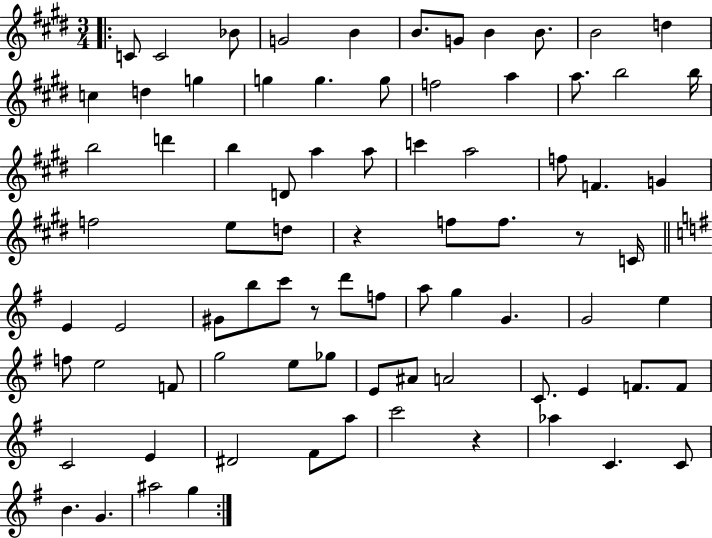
X:1
T:
M:3/4
L:1/8
K:E
|: =C =C4 _B | =G4 B2 | B3/2 =G B2 B3/2 | B4 =d2 |
=c2 =d2 =g2 | =g2 =g3 =g | =f4 a2 | a3/2 b4 b/2 |
b4 =d'2 | b2 =D a2 a | =c'2 a4 | =f =F3 =G2 |
=f4 e =d | z2 =f =f3/2 z =C/2 ||
K:G
E2 E4 | ^G b c' z d' =f | a g2 G3 | G4 e2 |
=f e4 =F | g4 e _g | E ^A =A4 | C3/2 E2 =F3/2 =F |
C4 E2 | ^D4 F a | c'4 z2 | _a2 C3 C |
B3 G3 | ^a4 g2 :|